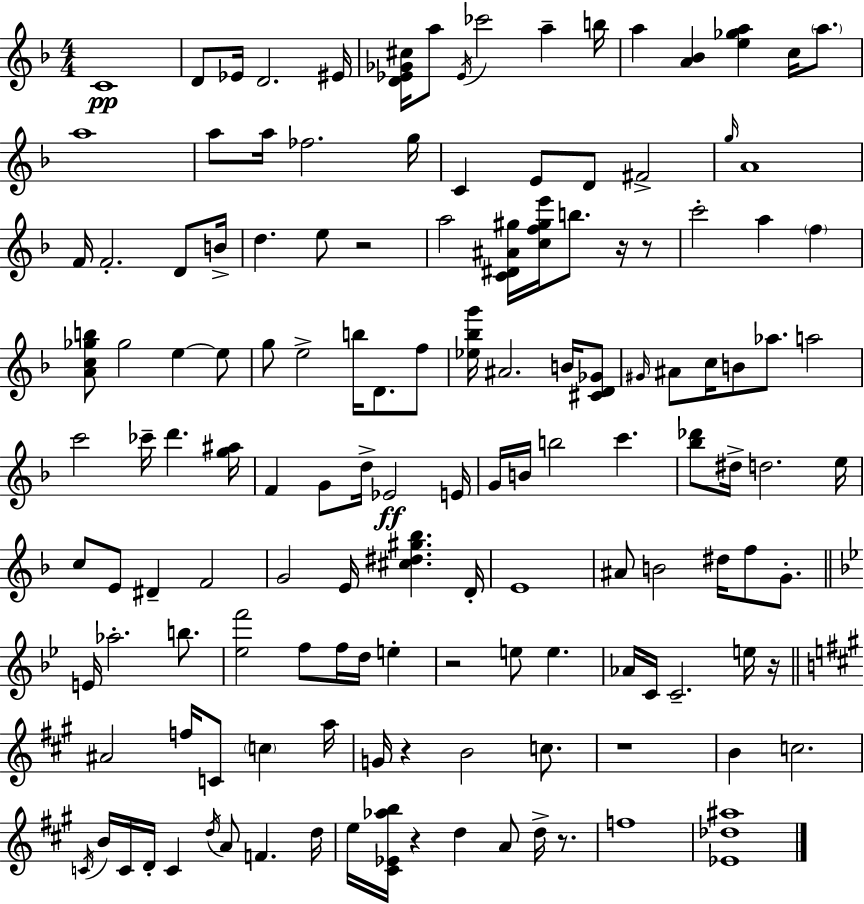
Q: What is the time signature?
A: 4/4